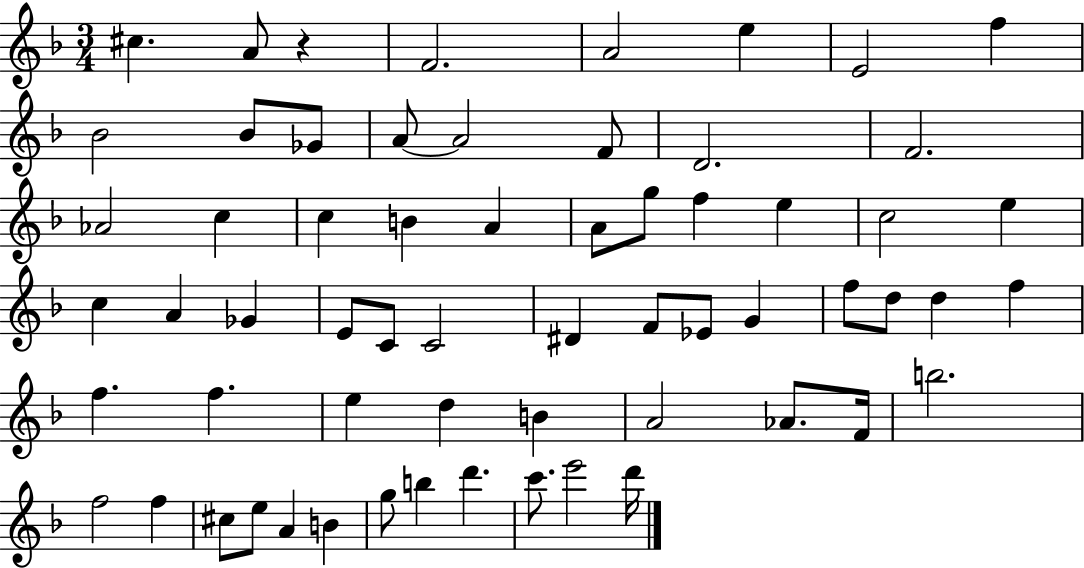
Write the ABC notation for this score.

X:1
T:
M:3/4
L:1/8
K:F
^c3 A z2 | F6 | A4 e2 | E4 f2 |
B4 B _G | A- A4 F | D6 | F6 |
_A4 c2 | c2 =B2 A2 | A g f2 e2 | c4 e2 |
c2 A2 _G2 | E C C4 | ^D2 F _E G2 | f d d2 f2 |
f3 f3 | e2 d2 =B2 | A4 _A3/2 F/2 | =b6 |
f4 f2 | ^c e A2 =B2 | g =b2 d'3 | c'3/2 e'4 d'/2 |]